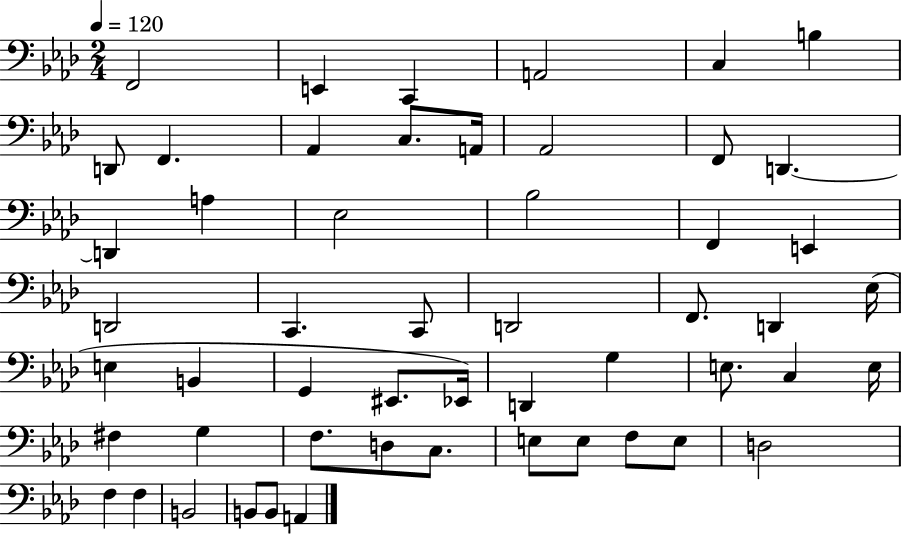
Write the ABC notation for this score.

X:1
T:
M:2/4
L:1/8
Q:1/4=120
K:Ab clef=bass
F,,4 | =E,,2 C,,2 | =A,,4 | C,2 =B,2 |
=D,, F,,3 | A,,2 C,3/2 =A,,/2 | A,,4 | F,, =D,,3- |
=D,,2 =A,2 | E,4 | B,4 | F,,2 =E,,2 |
=D,,4 | C,,3 C,, | =D,,4 | F,,3/2 =D,,2 (E,/2 |
=E,2 =B,,2 | G,,2 ^E,,3/2 _E,,/2) | =D,,2 G,2 | =E,3/2 C,2 =E,/2 |
^F,2 G,2 | F,3/2 =D, C,3/2 | =E, =E, F, =E, | =D,4 |
F,2 F,2 | =B,,4 | =B,, =B,, =A,,2 |]